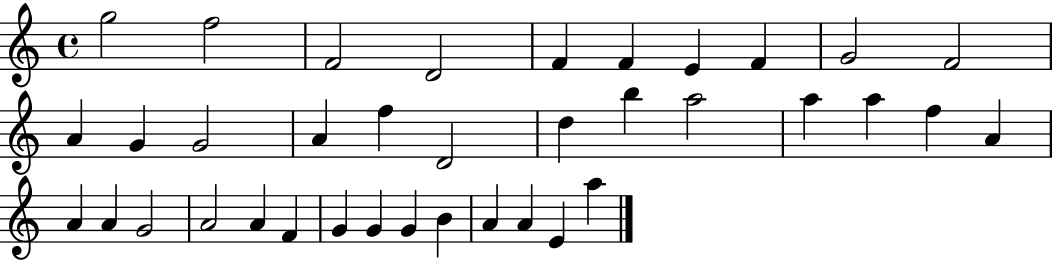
G5/h F5/h F4/h D4/h F4/q F4/q E4/q F4/q G4/h F4/h A4/q G4/q G4/h A4/q F5/q D4/h D5/q B5/q A5/h A5/q A5/q F5/q A4/q A4/q A4/q G4/h A4/h A4/q F4/q G4/q G4/q G4/q B4/q A4/q A4/q E4/q A5/q